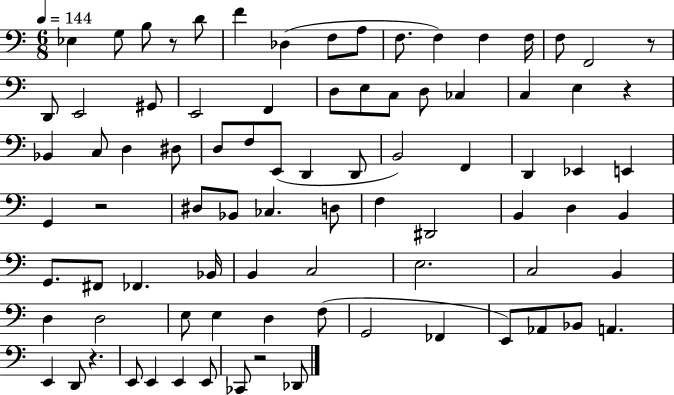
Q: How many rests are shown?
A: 6